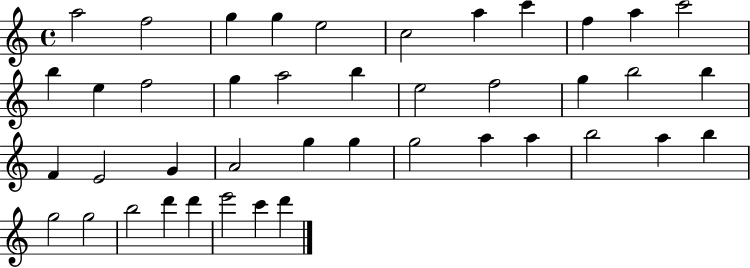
X:1
T:
M:C
L:1/8
K:C
a4 f4 | g2 g2 e4 | c4 a2 c'2 | f2 a2 c'4 |
b2 e2 f4 | g2 a4 b2 | e4 f4 | g2 b4 b2 |
F2 E4 G2 | A4 g2 g2 | g4 a2 a2 | b4 a2 b2 |
g4 g4 | b4 d'2 d'2 | e'4 c'2 d'2 |]